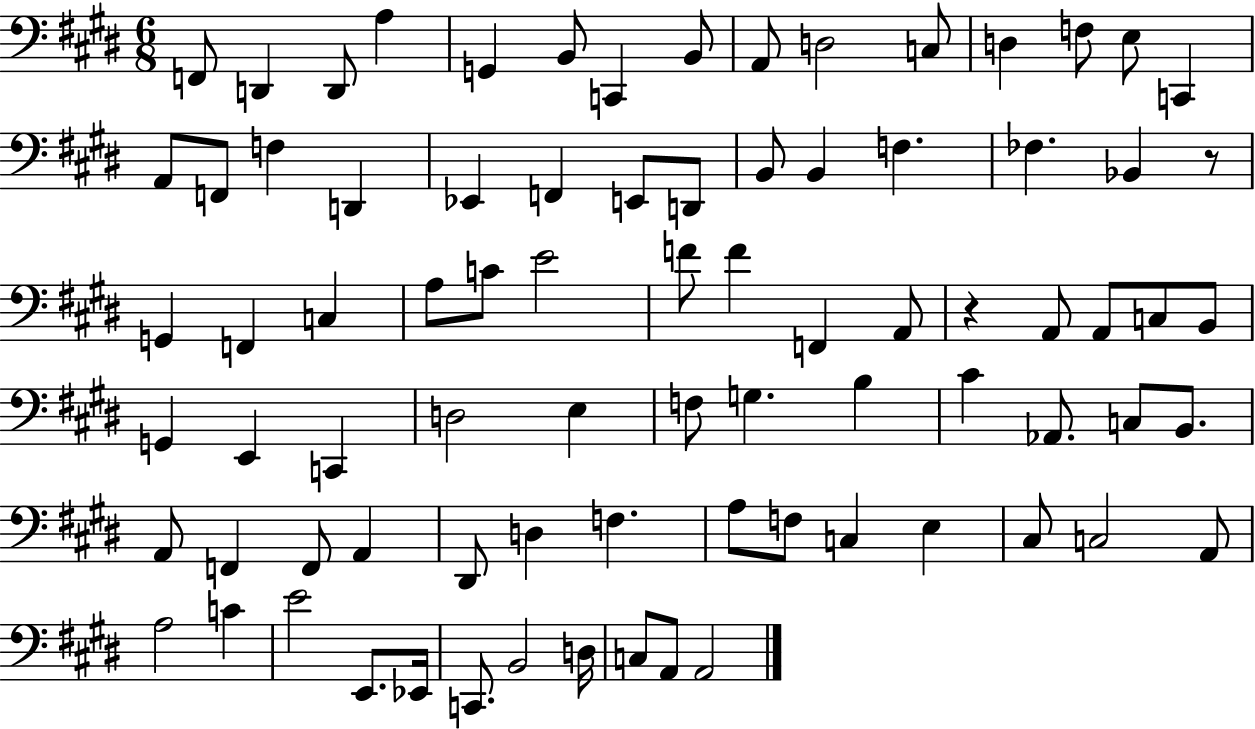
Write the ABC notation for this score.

X:1
T:
M:6/8
L:1/8
K:E clef=bass
=F,, =D,,2 =D,, A,2 | =G,,2 B,, =C,,2 B,, | A,, =D,4 =C, | =D,2 =F, E, =C,,2 |
A,, =F,, =F,2 =D,,2 | _E,,2 =F,,2 =E,, =D,, | B,, B,,2 =F,3 | _F,3 _B,,2 z |
=G,,2 =F,,2 =C,2 | A, =C E4 | =F =F2 =F,,2 A,, | z2 A,, A,, =C, B,, |
=G,,2 E,,2 =C,,2 | =D,4 E,2 | =F, =G,3 B,2 | C2 _A,,3/2 =C, B,,3/2 |
A,, =F,,2 =F,, A,,2 | D,, =D,2 =F,3 | A, =F, =C,2 E,2 | C, =C,4 A,, |
A,4 =C2 | E4 E,,3/2 _E,,/2 | =C,,3/2 B,,4 =D,/2 | =C, A,, A,,4 |]